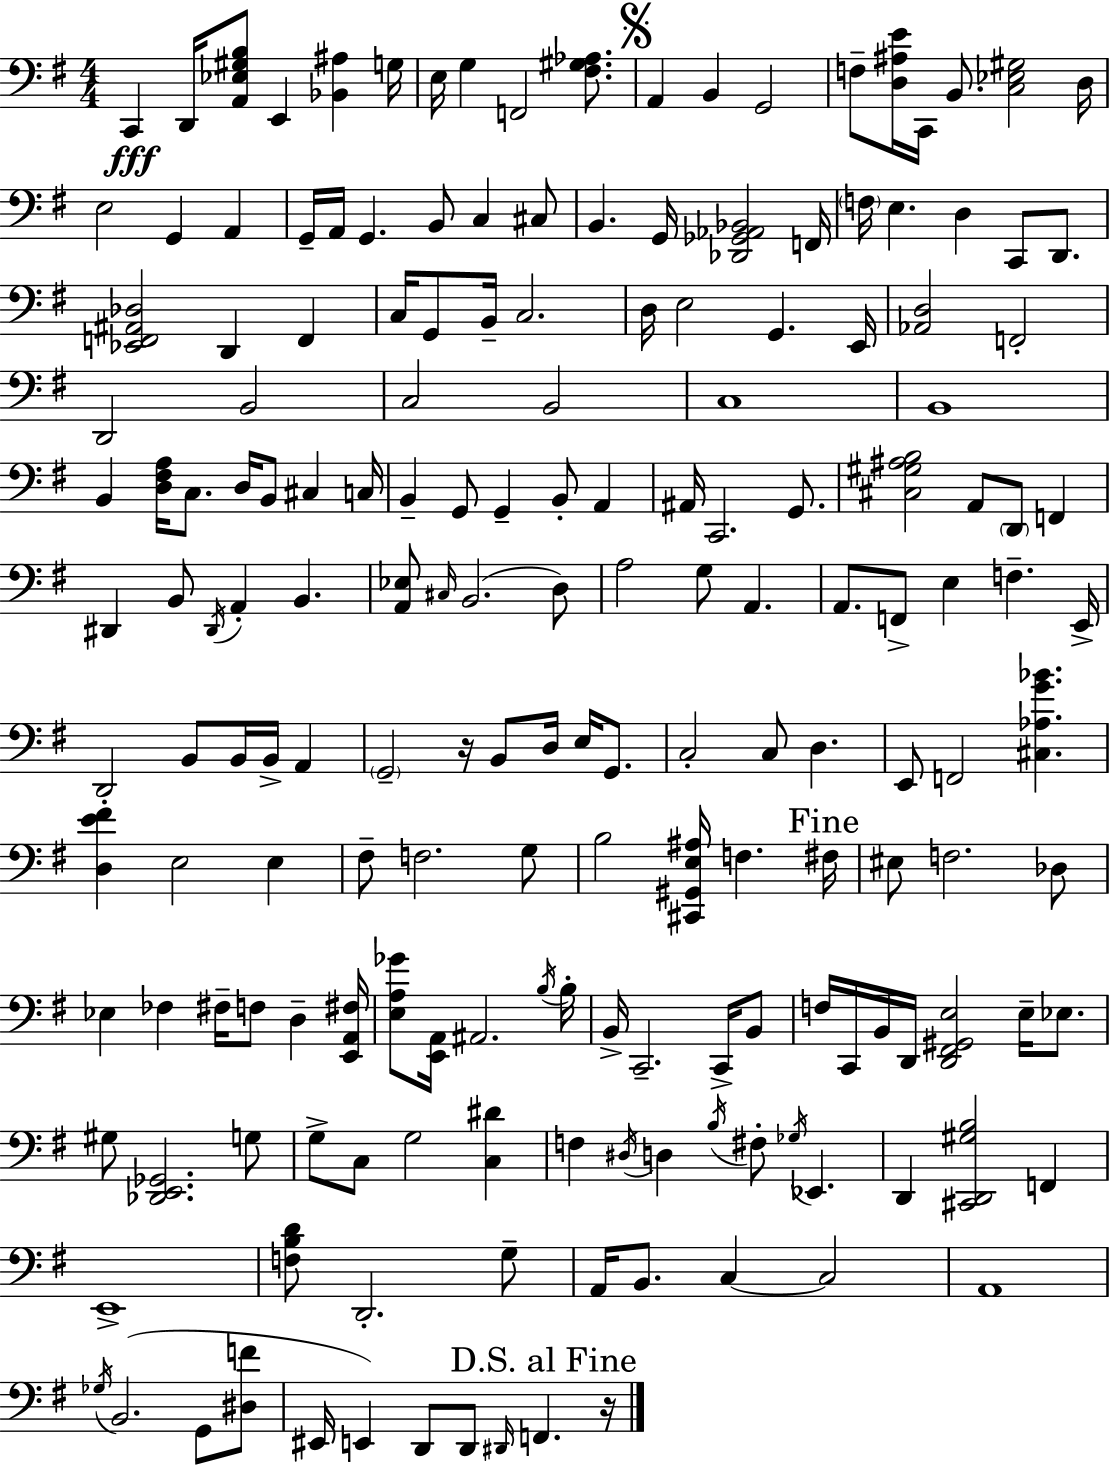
{
  \clef bass
  \numericTimeSignature
  \time 4/4
  \key e \minor
  c,4\fff d,16 <a, ees gis b>8 e,4 <bes, ais>4 g16 | e16 g4 f,2 <fis gis aes>8. | \mark \markup { \musicglyph "scripts.segno" } a,4 b,4 g,2 | f8-- <d ais e'>16 c,16 b,8. <c ees gis>2 d16 | \break e2 g,4 a,4 | g,16-- a,16 g,4. b,8 c4 cis8 | b,4. g,16 <des, ges, aes, bes,>2 f,16 | \parenthesize f16 e4. d4 c,8 d,8. | \break <ees, f, ais, des>2 d,4 f,4 | c16 g,8 b,16-- c2. | d16 e2 g,4. e,16 | <aes, d>2 f,2-. | \break d,2 b,2 | c2 b,2 | c1 | b,1 | \break b,4 <d fis a>16 c8. d16 b,8 cis4 c16 | b,4-- g,8 g,4-- b,8-. a,4 | ais,16 c,2. g,8. | <cis gis ais b>2 a,8 \parenthesize d,8 f,4 | \break dis,4 b,8 \acciaccatura { dis,16 } a,4-. b,4. | <a, ees>8 \grace { cis16 }( b,2. d8) | a2 g8 a,4. | a,8. f,8-> e4 f4.-- e,16-> | \break d,2-. b,8 b,16 b,16-> a,4 | \parenthesize g,2-- r16 b,8 d16 e16 g,8. | c2-. c8 d4. | e,8 f,2 <cis aes g' bes'>4. | \break <d e' fis'>4 e2 e4 | fis8-- f2. g8 | b2 <cis, gis, e ais>16 f4. fis16 | \once \override Score.RehearsalMark.break-visibility = #begin-of-line-invisible \once \override Score.RehearsalMark.self-alignment-X = #RIGHT \mark "Fine" eis8 f2. des8 | \break ees4 fes4 fis16-- f8 d4-- <e, a, fis>16 | <e a ges'>8 <e, a,>16 ais,2. \acciaccatura { b16 } b16-. | b,16-> c,2.-- c,16-> b,8 | f16 c,16 b,16 d,16 <d, fis, gis, e>2 e16-- ees8. | \break gis8 <des, e, ges,>2. g8 | g8-> c8 g2 <c dis'>4 | f4 \acciaccatura { dis16 } d4 \acciaccatura { b16 } fis8-. \acciaccatura { ges16 } ees,4. | d,4 <cis, d, gis b>2 f,4 | \break e,1-> | <f b d'>8 d,2.-. g8-- | a,16 b,8. c4~ c2 | a,1 | \break \acciaccatura { ges16 } b,2.( g,8 <dis f'>8 | eis,16 e,4) d,8 d,8 \grace { dis,16 } f,4. r16 | \once \override Score.RehearsalMark.break-visibility = #begin-of-line-invisible \once \override Score.RehearsalMark.self-alignment-X = #RIGHT \mark "D.S. al Fine" \bar "|."
}